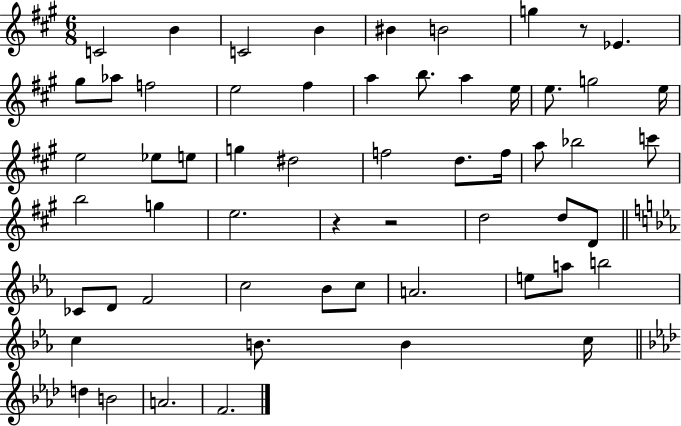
X:1
T:
M:6/8
L:1/8
K:A
=C4 B2 | =C4 B2 | ^B2 =B4 | =g2 z _E3 |
g _a =f4 | e4 f2 | a2 b3/2 a2 e/2 | e3/2 =g4 e/2 |
e4 _e =e | =g2 ^d4 | =f4 d3/2 =f/2 | a _b4 =c' |
b4 =g2 | e6 | z2 z4 | d4 d D ||
K:Eb
_C D F4 | c4 B c | =A6 | =e =a =b4 |
c2 =B3/2 =B2 c/2 ||
K:Fm
=d2 =B4 | =A6 | F6 |]